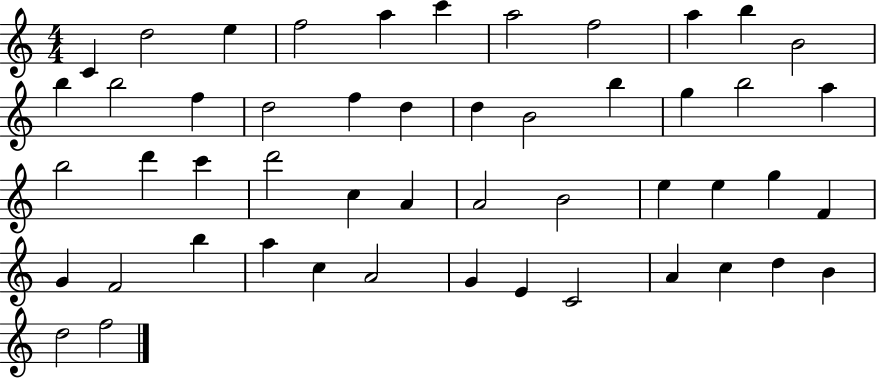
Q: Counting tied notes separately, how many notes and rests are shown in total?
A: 50